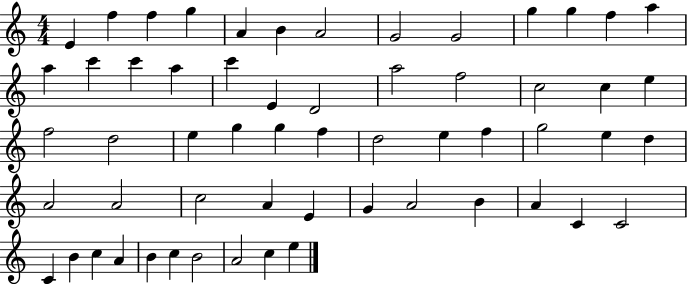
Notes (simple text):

E4/q F5/q F5/q G5/q A4/q B4/q A4/h G4/h G4/h G5/q G5/q F5/q A5/q A5/q C6/q C6/q A5/q C6/q E4/q D4/h A5/h F5/h C5/h C5/q E5/q F5/h D5/h E5/q G5/q G5/q F5/q D5/h E5/q F5/q G5/h E5/q D5/q A4/h A4/h C5/h A4/q E4/q G4/q A4/h B4/q A4/q C4/q C4/h C4/q B4/q C5/q A4/q B4/q C5/q B4/h A4/h C5/q E5/q